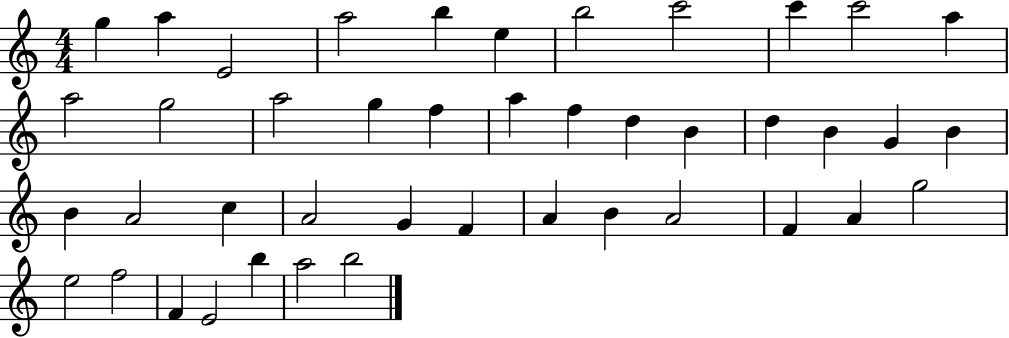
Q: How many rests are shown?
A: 0